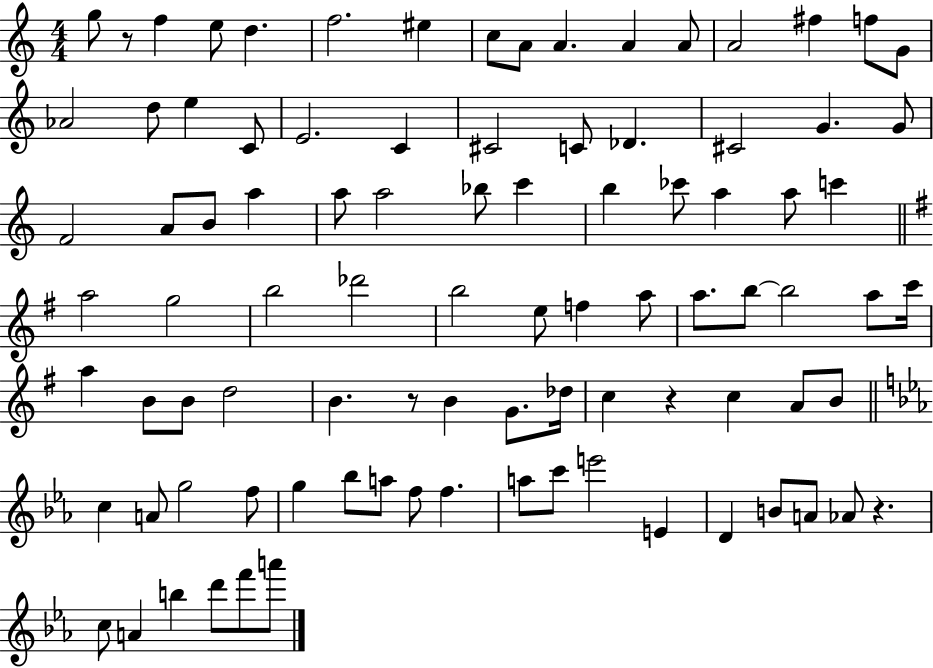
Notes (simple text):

G5/e R/e F5/q E5/e D5/q. F5/h. E#5/q C5/e A4/e A4/q. A4/q A4/e A4/h F#5/q F5/e G4/e Ab4/h D5/e E5/q C4/e E4/h. C4/q C#4/h C4/e Db4/q. C#4/h G4/q. G4/e F4/h A4/e B4/e A5/q A5/e A5/h Bb5/e C6/q B5/q Cb6/e A5/q A5/e C6/q A5/h G5/h B5/h Db6/h B5/h E5/e F5/q A5/e A5/e. B5/e B5/h A5/e C6/s A5/q B4/e B4/e D5/h B4/q. R/e B4/q G4/e. Db5/s C5/q R/q C5/q A4/e B4/e C5/q A4/e G5/h F5/e G5/q Bb5/e A5/e F5/e F5/q. A5/e C6/e E6/h E4/q D4/q B4/e A4/e Ab4/e R/q. C5/e A4/q B5/q D6/e F6/e A6/e